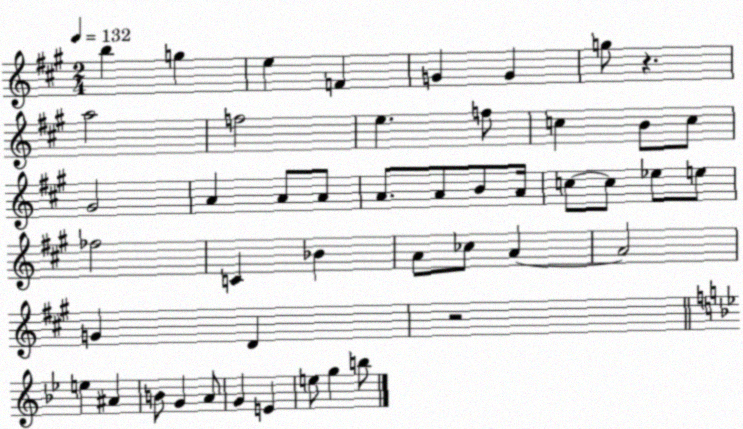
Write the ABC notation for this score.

X:1
T:
M:2/4
L:1/8
Q:1/4=132
K:A
b2 =g2 | e2 =F2 | =G2 =G2 | =g z3 |
a4 | =f4 | e3 =f | =c2 B =c |
G4 | A2 A A | A3/2 A B A/2 | =c- =c _e =e |
_f4 | =C2 _B2 | A _c A2- | A4 |
=G2 D2 | z4 ||
K:Gm
=e2 ^A2 | =B G2 A | G2 =E2 | =e g2 =b |]